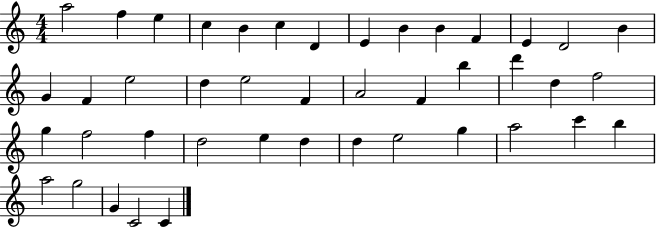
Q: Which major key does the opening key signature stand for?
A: C major